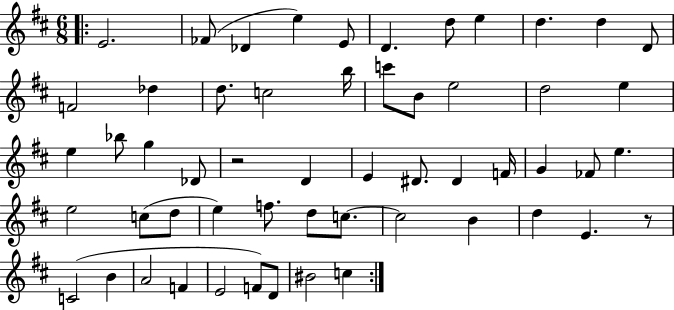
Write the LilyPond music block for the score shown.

{
  \clef treble
  \numericTimeSignature
  \time 6/8
  \key d \major
  \repeat volta 2 { \bar ".|:" e'2. | fes'8( des'4 e''4) e'8 | d'4. d''8 e''4 | d''4. d''4 d'8 | \break f'2 des''4 | d''8. c''2 b''16 | c'''8 b'8 e''2 | d''2 e''4 | \break e''4 bes''8 g''4 des'8 | r2 d'4 | e'4 dis'8. dis'4 f'16 | g'4 fes'8 e''4. | \break e''2 c''8( d''8 | e''4) f''8. d''8 c''8.~ | c''2 b'4 | d''4 e'4. r8 | \break c'2( b'4 | a'2 f'4 | e'2 f'8) d'8 | bis'2 c''4 | \break }
}